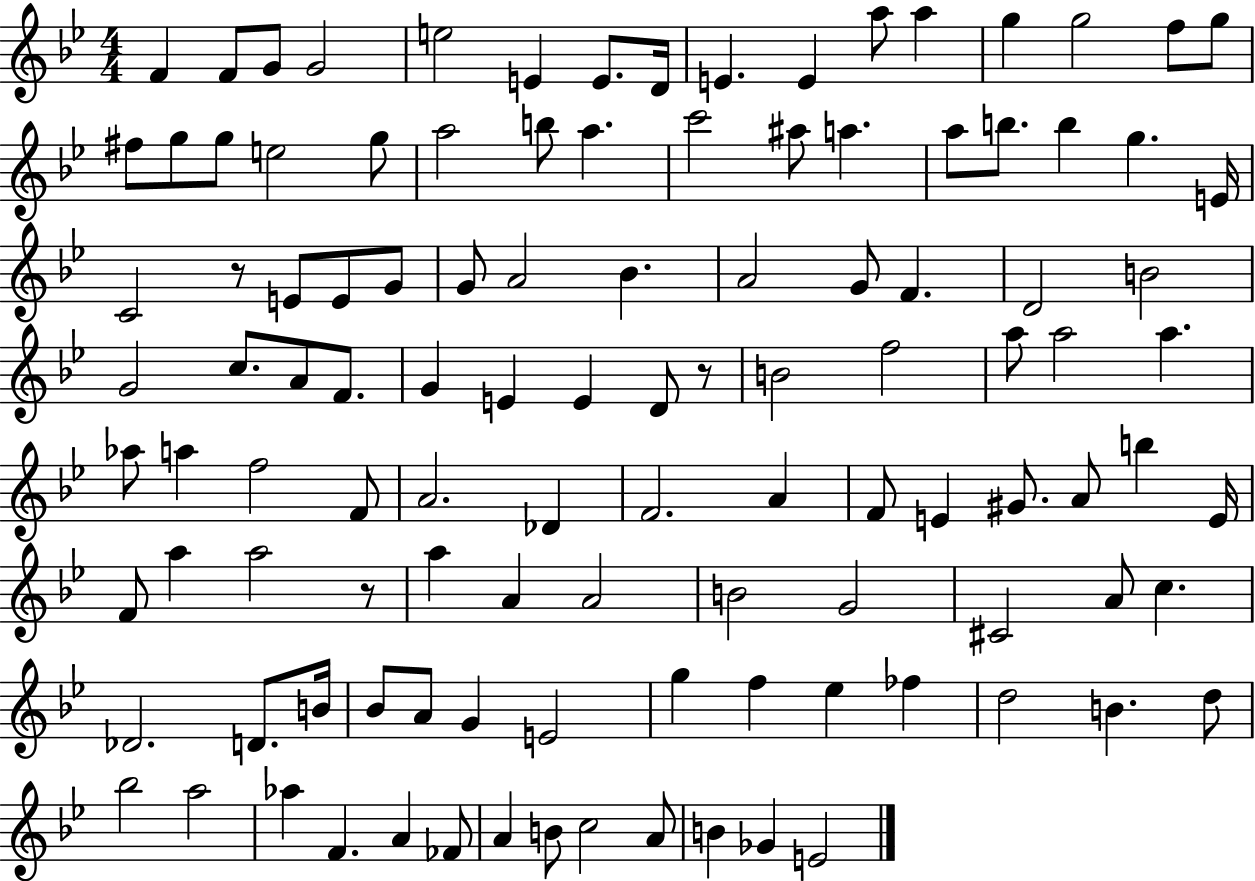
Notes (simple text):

F4/q F4/e G4/e G4/h E5/h E4/q E4/e. D4/s E4/q. E4/q A5/e A5/q G5/q G5/h F5/e G5/e F#5/e G5/e G5/e E5/h G5/e A5/h B5/e A5/q. C6/h A#5/e A5/q. A5/e B5/e. B5/q G5/q. E4/s C4/h R/e E4/e E4/e G4/e G4/e A4/h Bb4/q. A4/h G4/e F4/q. D4/h B4/h G4/h C5/e. A4/e F4/e. G4/q E4/q E4/q D4/e R/e B4/h F5/h A5/e A5/h A5/q. Ab5/e A5/q F5/h F4/e A4/h. Db4/q F4/h. A4/q F4/e E4/q G#4/e. A4/e B5/q E4/s F4/e A5/q A5/h R/e A5/q A4/q A4/h B4/h G4/h C#4/h A4/e C5/q. Db4/h. D4/e. B4/s Bb4/e A4/e G4/q E4/h G5/q F5/q Eb5/q Fb5/q D5/h B4/q. D5/e Bb5/h A5/h Ab5/q F4/q. A4/q Fb4/e A4/q B4/e C5/h A4/e B4/q Gb4/q E4/h